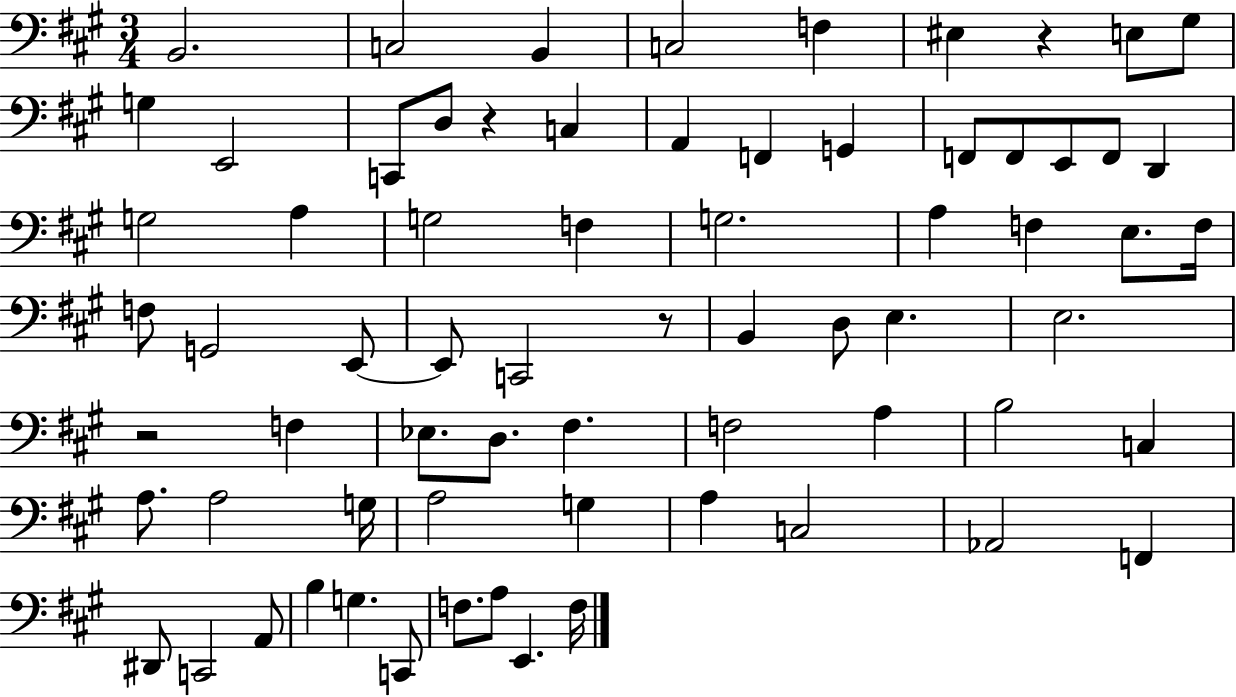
{
  \clef bass
  \numericTimeSignature
  \time 3/4
  \key a \major
  b,2. | c2 b,4 | c2 f4 | eis4 r4 e8 gis8 | \break g4 e,2 | c,8 d8 r4 c4 | a,4 f,4 g,4 | f,8 f,8 e,8 f,8 d,4 | \break g2 a4 | g2 f4 | g2. | a4 f4 e8. f16 | \break f8 g,2 e,8~ | e,8 c,2 r8 | b,4 d8 e4. | e2. | \break r2 f4 | ees8. d8. fis4. | f2 a4 | b2 c4 | \break a8. a2 g16 | a2 g4 | a4 c2 | aes,2 f,4 | \break dis,8 c,2 a,8 | b4 g4. c,8 | f8. a8 e,4. f16 | \bar "|."
}